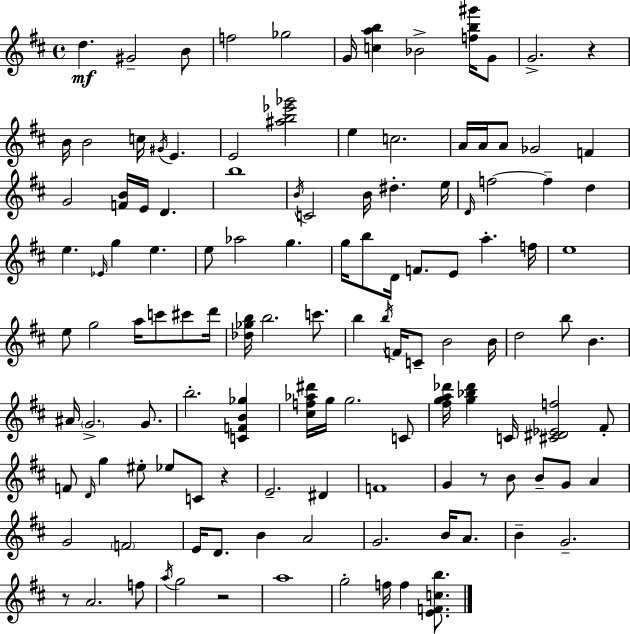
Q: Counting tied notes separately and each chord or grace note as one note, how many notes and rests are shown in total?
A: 125